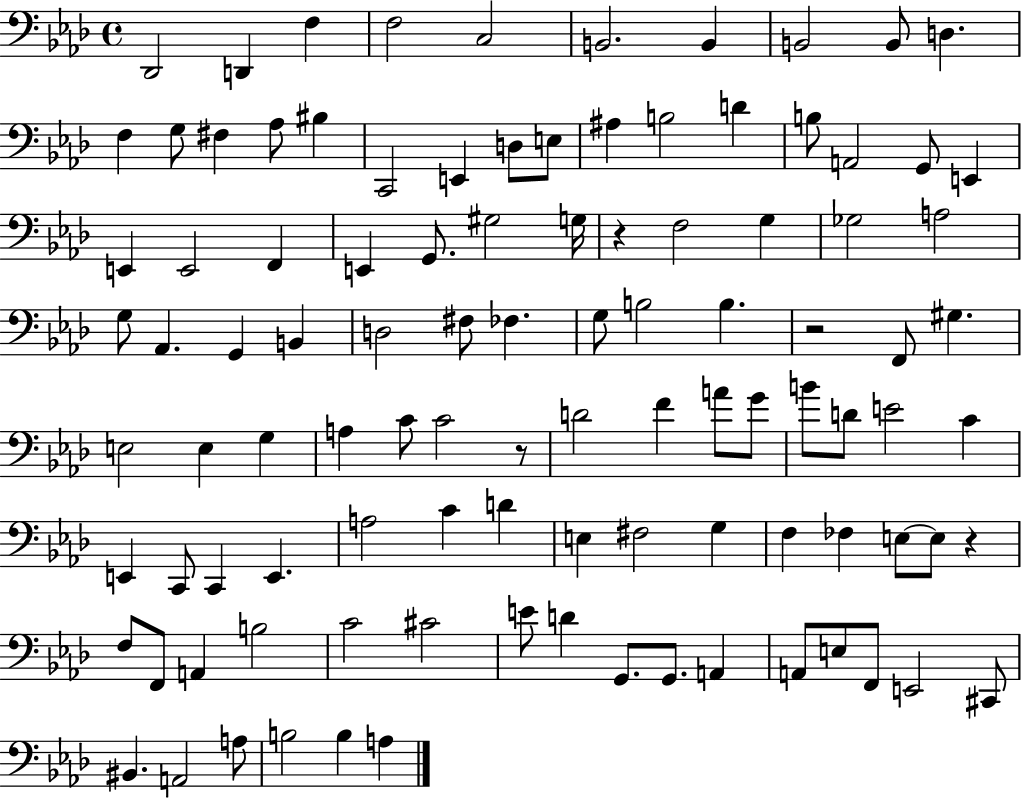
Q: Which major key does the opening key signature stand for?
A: Ab major